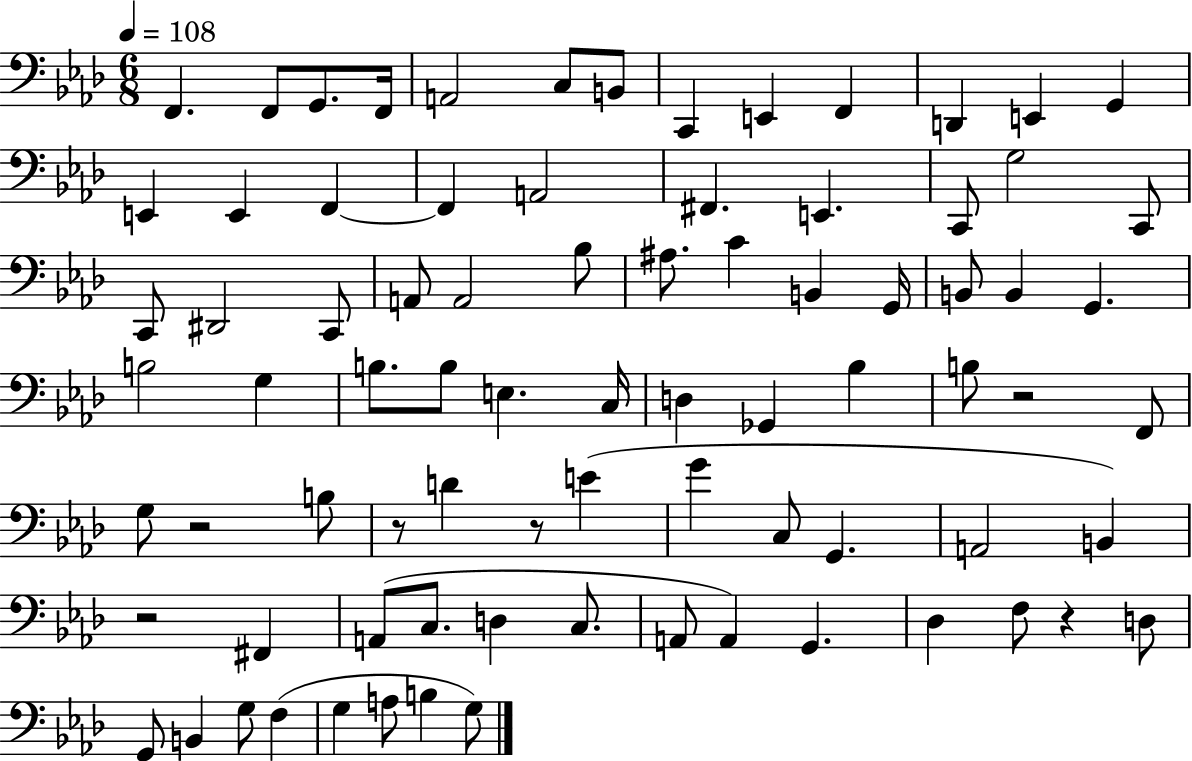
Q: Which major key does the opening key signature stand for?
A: Ab major